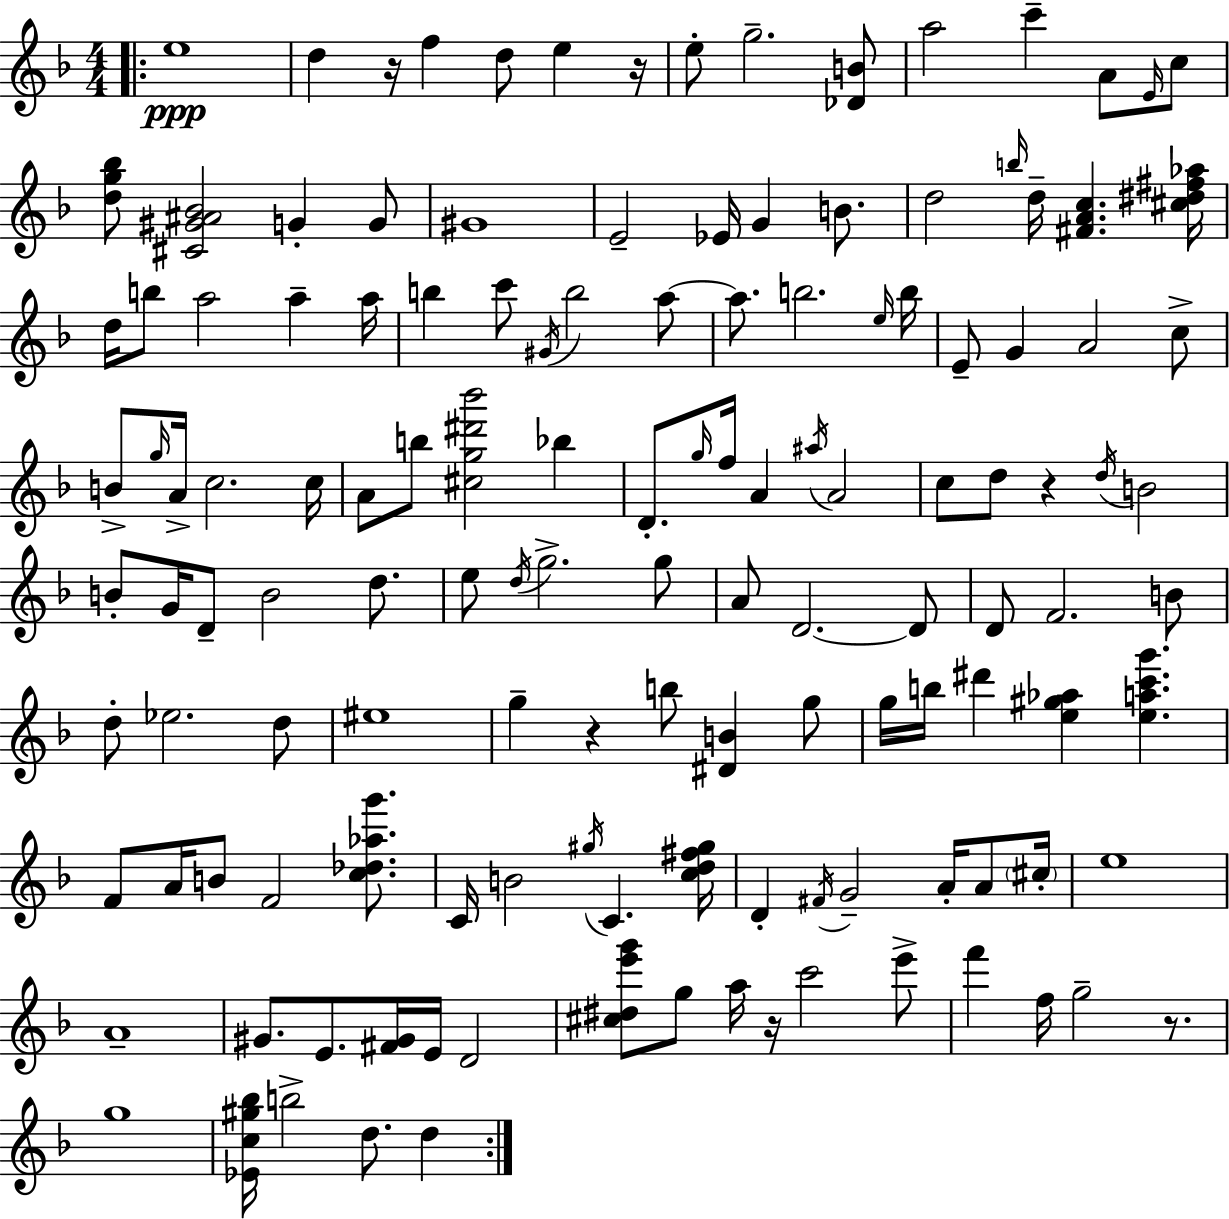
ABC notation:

X:1
T:
M:4/4
L:1/8
K:F
|: !ppp!e8 | d2 z/2 f2 d e2 z/2 | .e !tenuto!g6 [_D=B] | a4 !tenuto!c'2 A {E/2} c |
[dgb] [^C^G^AB]4 .=G2 =G | ^G8 | !tenuto!E4 _E/2 G2 =B3/2 | d4 {=b/2} !tenuto!d/2 [^FAc]3 [^c^d^f_a]/2 |
d/2 =b a4 !tenuto!a2 a/2 | =b2 c' {/^G/2} =b4 a- | a3/2 =b6 {e/2} =b/2 | !tenuto!E G2 A4 !accent!c |
!accent!=B {g/2} !accent!A/2 c6 c/2 | A =b [^cg^d'_b']4 _b2 | .D3/2 {g/2} f/2 A2 {/^a/2} =A4 | c d z2 {/d/2} =B4 |
.=B G/2 !tenuto!D =B4 d3/2 | e {/d/2} !accent!g6 g | A D6- D | D F6 =B |
.d _e6 d | ^e8 | !tenuto!g2 z2 =b [^D=B]2 g | g/2 =b/2 ^d'2 [e^g_a]2 [e=ac'=g']3 |
F A/2 =B F4 [c_d_ag']3/2 | C/2 =B4 {/^g/2} C3 [cd^f^g]/2 | .D2 {/^F/2} !tenuto!G4 .A/2 A .^c/2 | e8 |
!tenuto!A8 | ^G3/2 E3/2 [^F^G]/2 E/2 D4 | [^c^de'g'] g a/2 z/2 =c'4 !accent!e' | f'2 f/2 !tenuto!g4 z3/2 |
g8 | [_Ec^gb]/2 !accent!=b4 d3/2 d2 :|